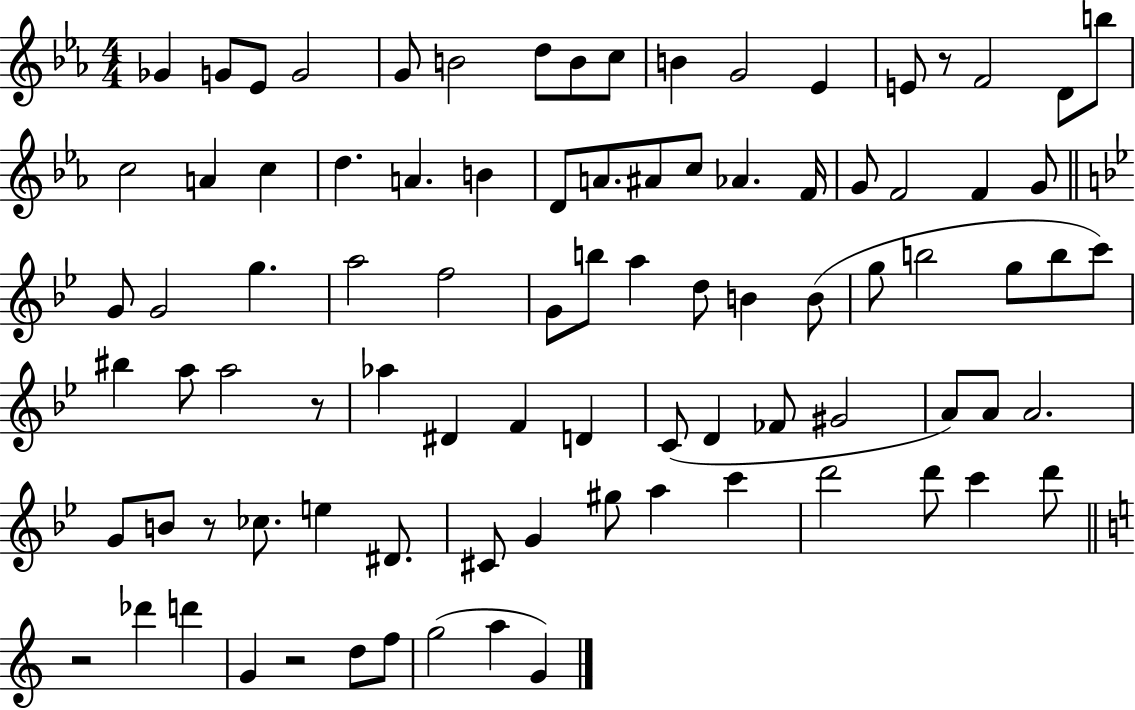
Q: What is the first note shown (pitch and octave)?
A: Gb4